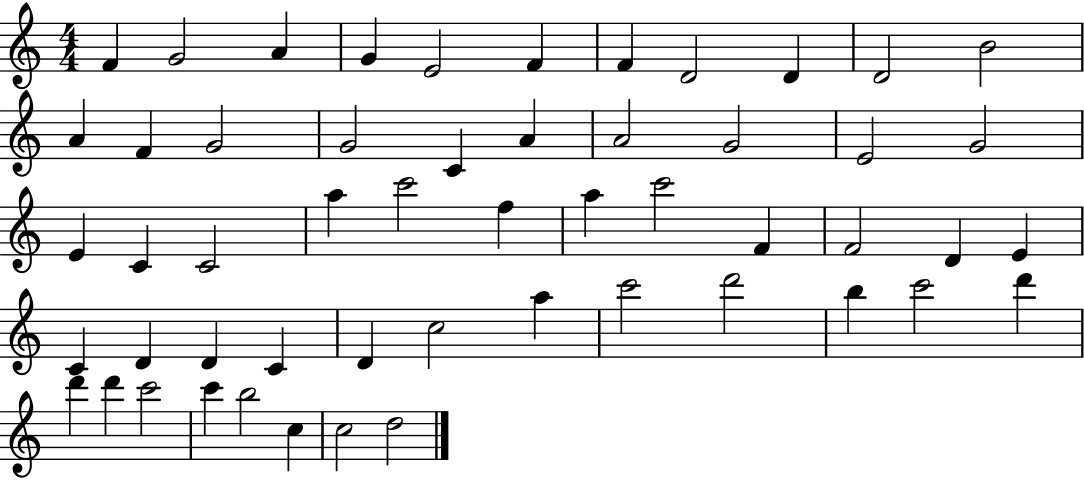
{
  \clef treble
  \numericTimeSignature
  \time 4/4
  \key c \major
  f'4 g'2 a'4 | g'4 e'2 f'4 | f'4 d'2 d'4 | d'2 b'2 | \break a'4 f'4 g'2 | g'2 c'4 a'4 | a'2 g'2 | e'2 g'2 | \break e'4 c'4 c'2 | a''4 c'''2 f''4 | a''4 c'''2 f'4 | f'2 d'4 e'4 | \break c'4 d'4 d'4 c'4 | d'4 c''2 a''4 | c'''2 d'''2 | b''4 c'''2 d'''4 | \break d'''4 d'''4 c'''2 | c'''4 b''2 c''4 | c''2 d''2 | \bar "|."
}